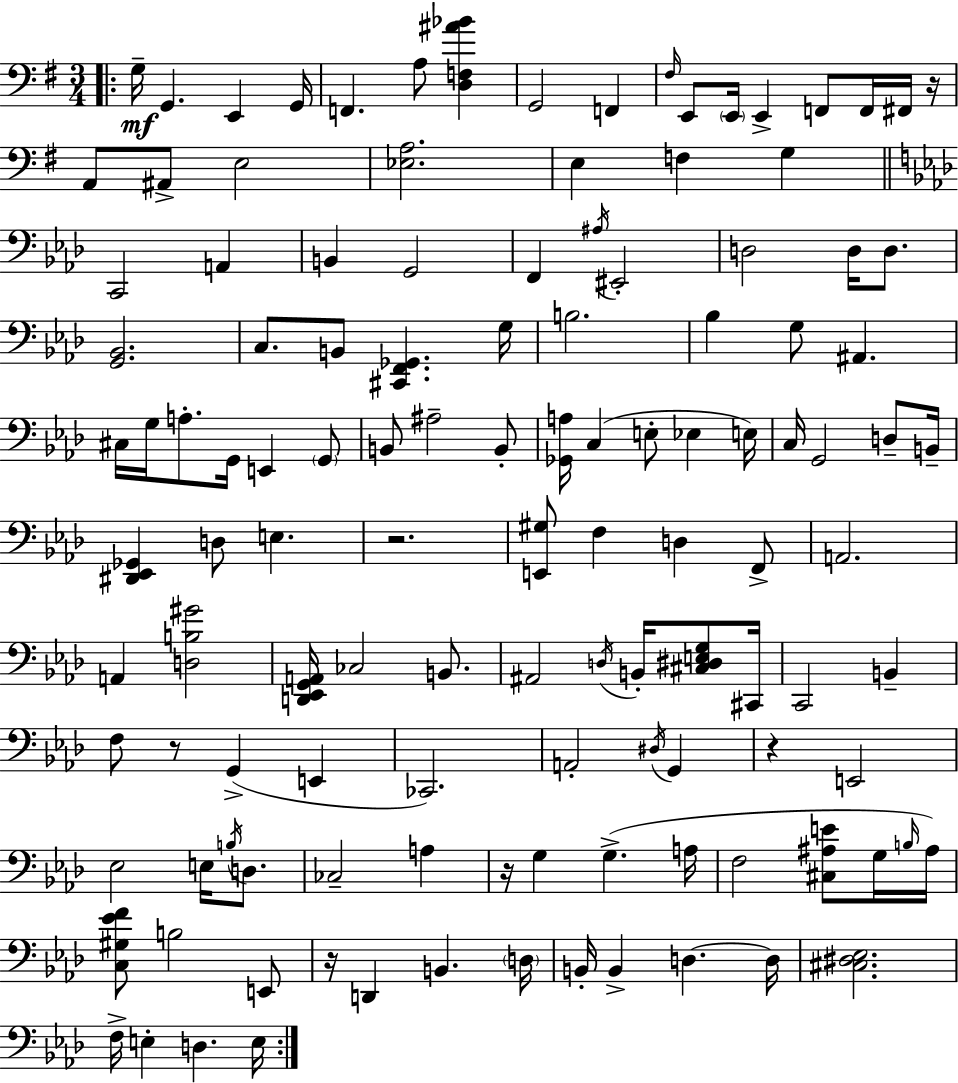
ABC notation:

X:1
T:
M:3/4
L:1/8
K:G clef=bass
|: !mf!!tenuto!G,/2 G,,3 E,,2 G,,/2 | =F,,3 A, [D,=F,^A_B]2 | G,,4 =F,,2 | {F,/2} E,, E,,/2 !accent!E,,2 =F,, =F,,/2 ^F,,/2 z/2 |
A,, !accent!^A,, E,4 | [_E,A,]6 | E,2 =F,2 G,2 ||
K:Fm clef=bass
C,,4 =A,,2 | =B,,2 G,,4 | F,,2 {/^A,/2} .^E,,4 | =D,4 =D,/2 =D,3/2 |
[G,,B,,]6 | C,3/2 =B,, [^C,,F,,_G,,]3 =G,/2 | =B,6 | B,2 G, ^A,,3 |
^C,/2 G,/2 .=A,3/2 G,,/2 =E,,2 G,, | =B,, !tenuto!^A,4 .=B,, | [_G,,=A,]/2 (C,2 .=E, _E,2 =E,/2) | C,/2 G,,4 !tenuto!=D, !tenuto!=B,,/2 |
[^D,,E,,_G,,]2 =D, =E,3 | z6 | [=E,,^G,] F,2 =D,2 !accent!F,, | =A,,6 |
=A,,2 [=D,=B,^G]4 | [=D,,E,,G,,=A,,]/2 _C,4 =B,,3/2 | ^A,,4 {/=D,/2} .=B,,/2 [^C,^D,=E,G,] ^C,,/2 | C,,4 !tenuto!=B,,2 |
F, z (!accent!G,,2 =E,,2 | _C,,6) | .=A,,4 {/^D,/2} G,,2 | z2 =E,,4 |
E,4 =E,/2 {/=B,/2} =D,3/2 | !tenuto!_C,4 =A,2 | z/2 G,2 (!accent!G,3 =A,/2 | F,4 [^C,^A,=E] G,/2 {=B,/2} ^A,/2) |
[C,^G,EF] =B,4 =E,, | z/2 =D,,2 =B,,3 =D,/2 | .=B,,/2 !accent!=B,,2 =D,3- =D,/2 | [^C,^D,E,]6 |
!accent!F,/2 .=E,2 =D,3 =E,/2 :|